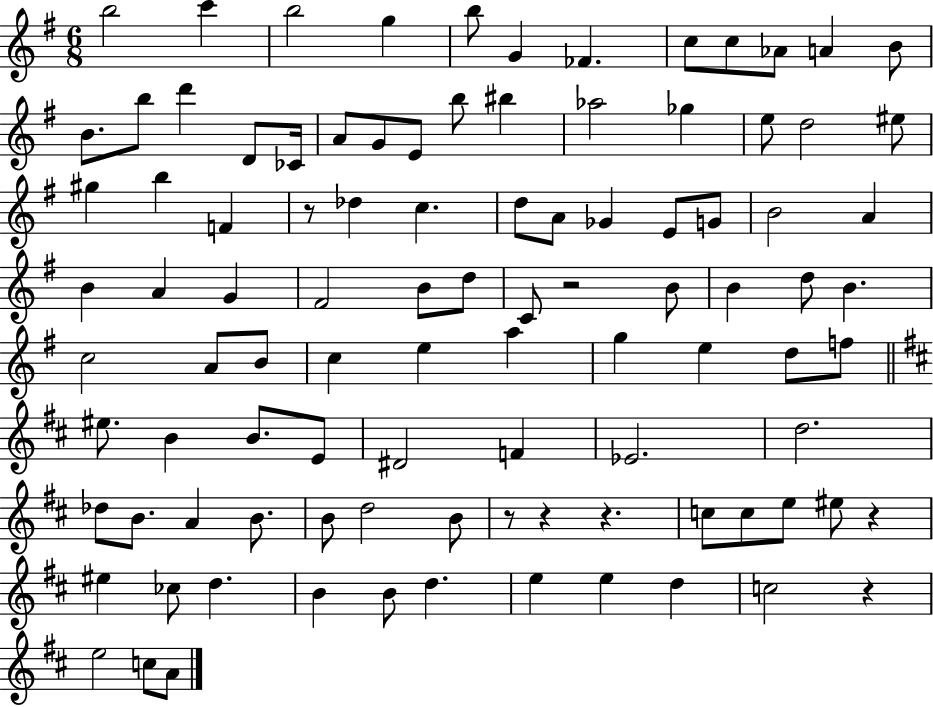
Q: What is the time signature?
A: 6/8